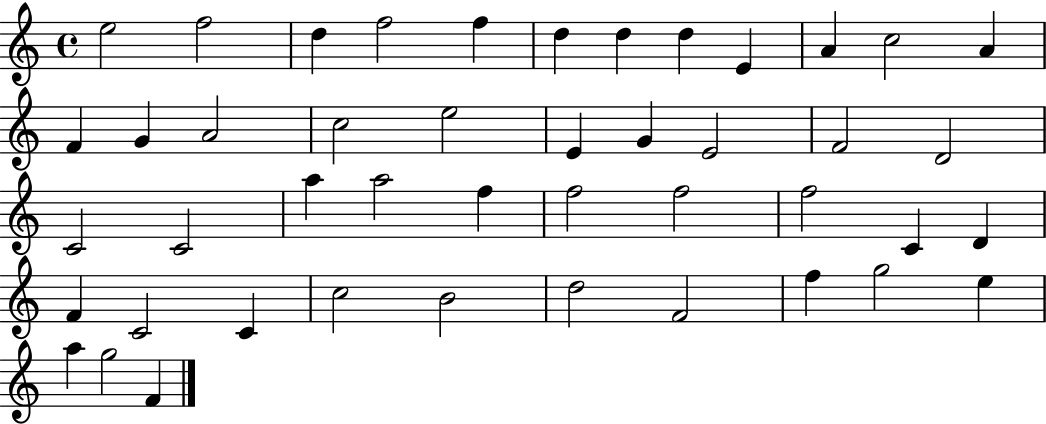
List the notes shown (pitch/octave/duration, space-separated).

E5/h F5/h D5/q F5/h F5/q D5/q D5/q D5/q E4/q A4/q C5/h A4/q F4/q G4/q A4/h C5/h E5/h E4/q G4/q E4/h F4/h D4/h C4/h C4/h A5/q A5/h F5/q F5/h F5/h F5/h C4/q D4/q F4/q C4/h C4/q C5/h B4/h D5/h F4/h F5/q G5/h E5/q A5/q G5/h F4/q